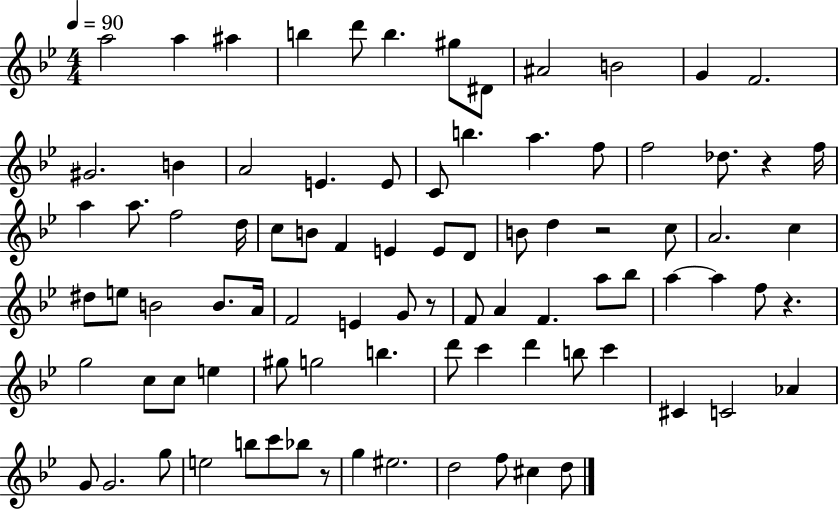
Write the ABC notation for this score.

X:1
T:
M:4/4
L:1/8
Q:1/4=90
K:Bb
a4 a2 ^a2 | =b2 d' =b3 ^g ^D | ^A4 =B4 | G2 F6 |
^G6 =B2 | A4 =E3 =E | C =b3 a3 f | f4 _d3/2 z2 f/2 |
a2 a3/2 f4 d/2 | c =B F2 =E2 =E D | =B d2 z4 c | A6 c2 |
^d =e =B4 =B3/2 A/2 | F4 =E2 G z | F A2 F3 a b | a2- a2 f z3 |
g4 c c =e2 | ^g =g4 =b3 | d' c'2 d'2 =b c'2 | ^C2 =C4 _A2 |
G G6 g | =e4 =b c' _b z | g2 ^e6 | d4 f ^c2 d |]